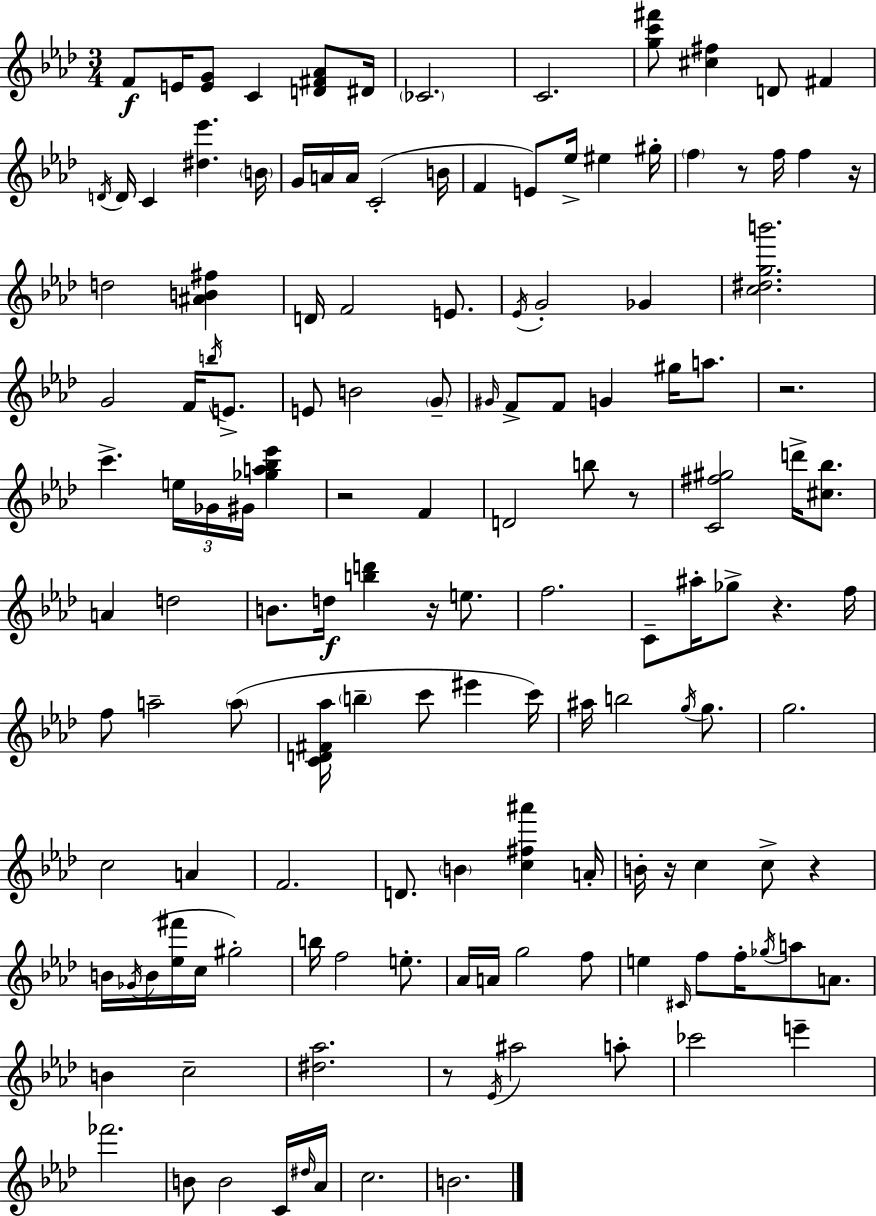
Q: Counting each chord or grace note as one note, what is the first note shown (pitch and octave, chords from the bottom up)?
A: F4